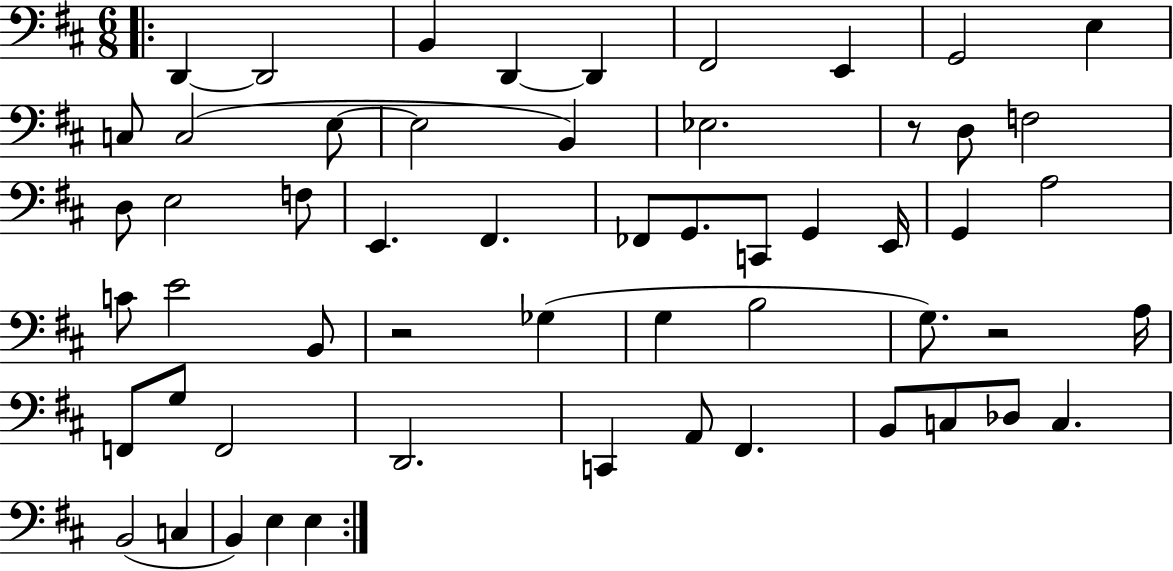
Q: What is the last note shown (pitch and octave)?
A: E3